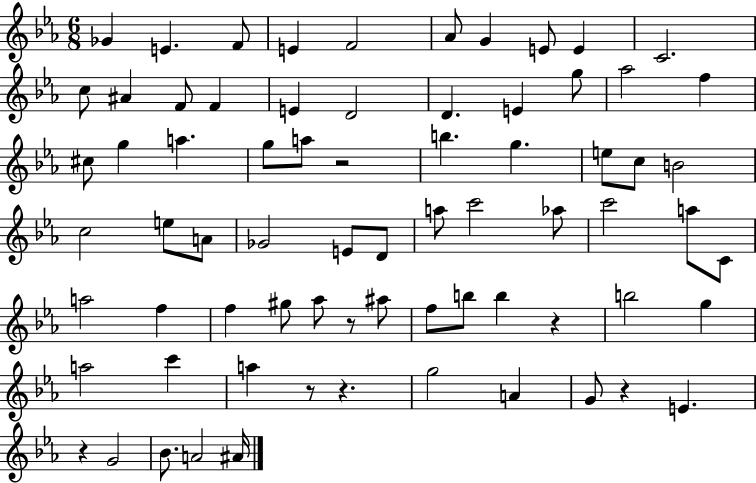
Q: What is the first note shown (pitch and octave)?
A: Gb4